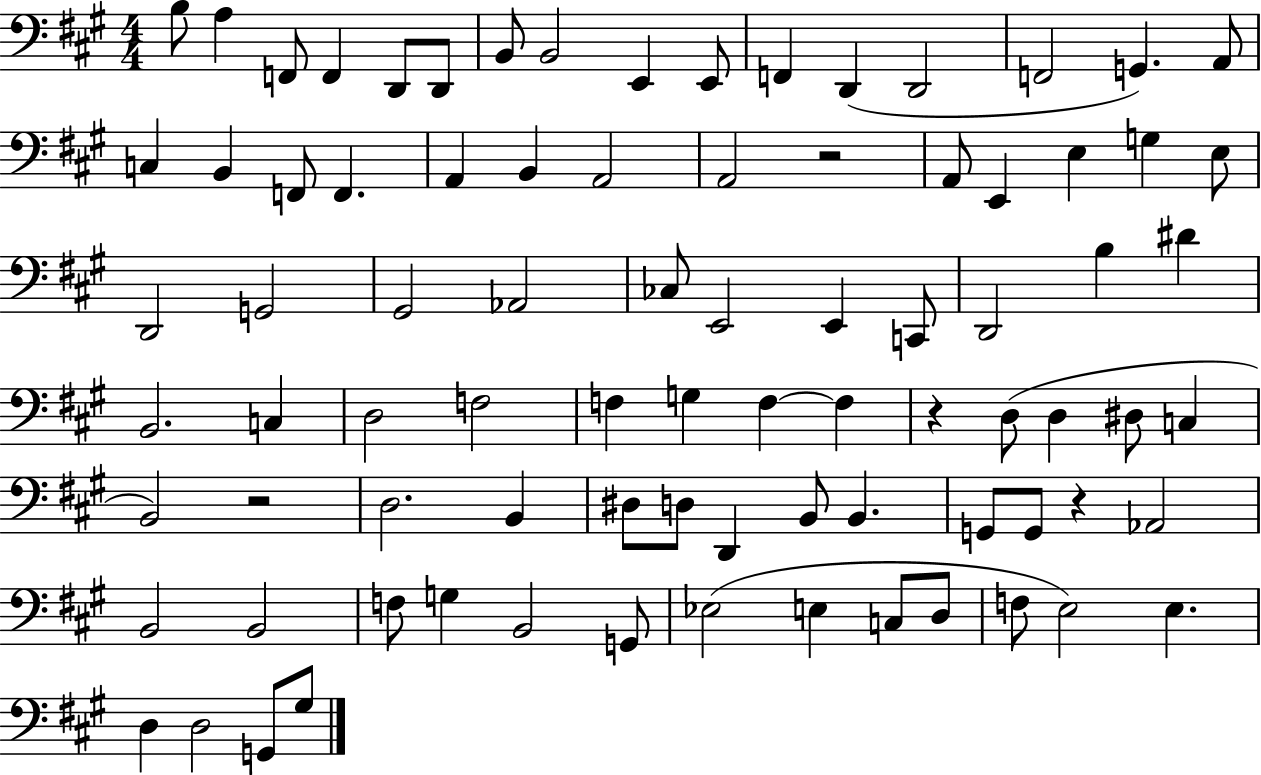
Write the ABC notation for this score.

X:1
T:
M:4/4
L:1/8
K:A clef=bass
B, A,2 =F,, =F,,2 D,, D,, | B,, B,,4 E,,2 E,, | =F,,2 (D,,2 D,,4 | =F,,4 =G,,3) A,, |
=C,2 B,,2 =F,, =F,,3 | A,,2 B,,2 A,,4 | A,,4 z4 | A,, E,,2 E,2 =G,2 E, |
D,,4 =G,,4 | G,,4 _A,,4 | _C, E,,4 E,,2 =C,, | D,,4 B,2 ^D2 |
B,,6 =C,2 | D,4 =F,4 | =F,2 =G,2 =F,2- =F,2 | z2 (D, D,2 ^D, =C,2 |
B,,4) z4 | D,6 B,,2 | ^D, =D, =D,,2 B,, B,,3 | =G,, =G,, z2 _A,,4 |
B,,4 B,,4 | =F, =G,2 B,,4 =G,, | (_E,4 =E,2 =C, D, | =F, E,4) E,3 |
D,2 D,4 =G,, ^G, |]